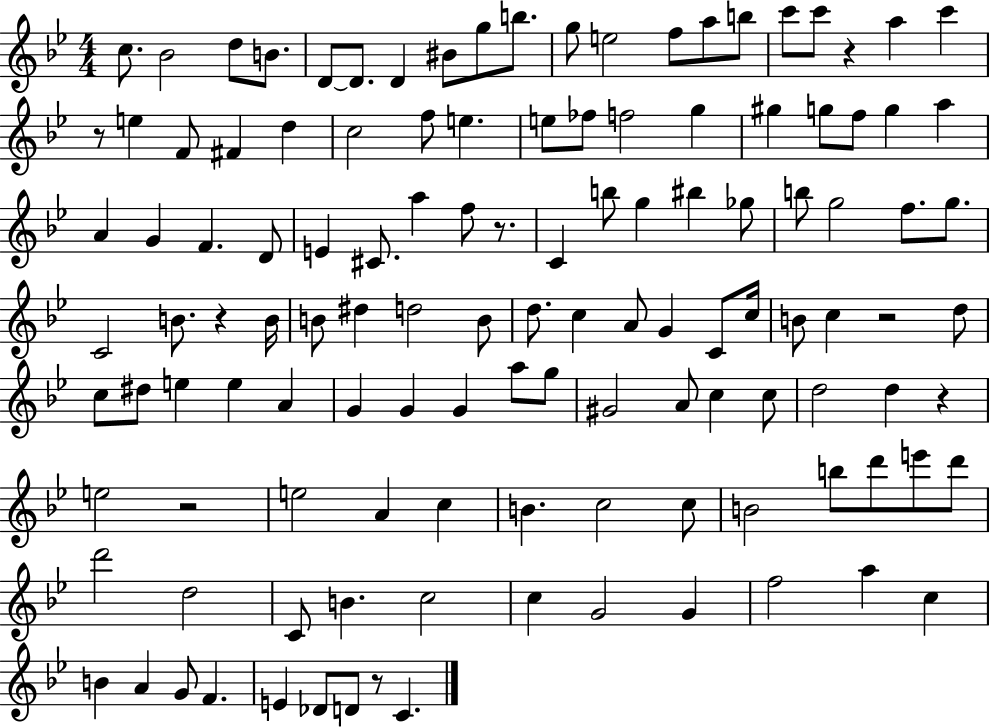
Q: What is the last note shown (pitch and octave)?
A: C4